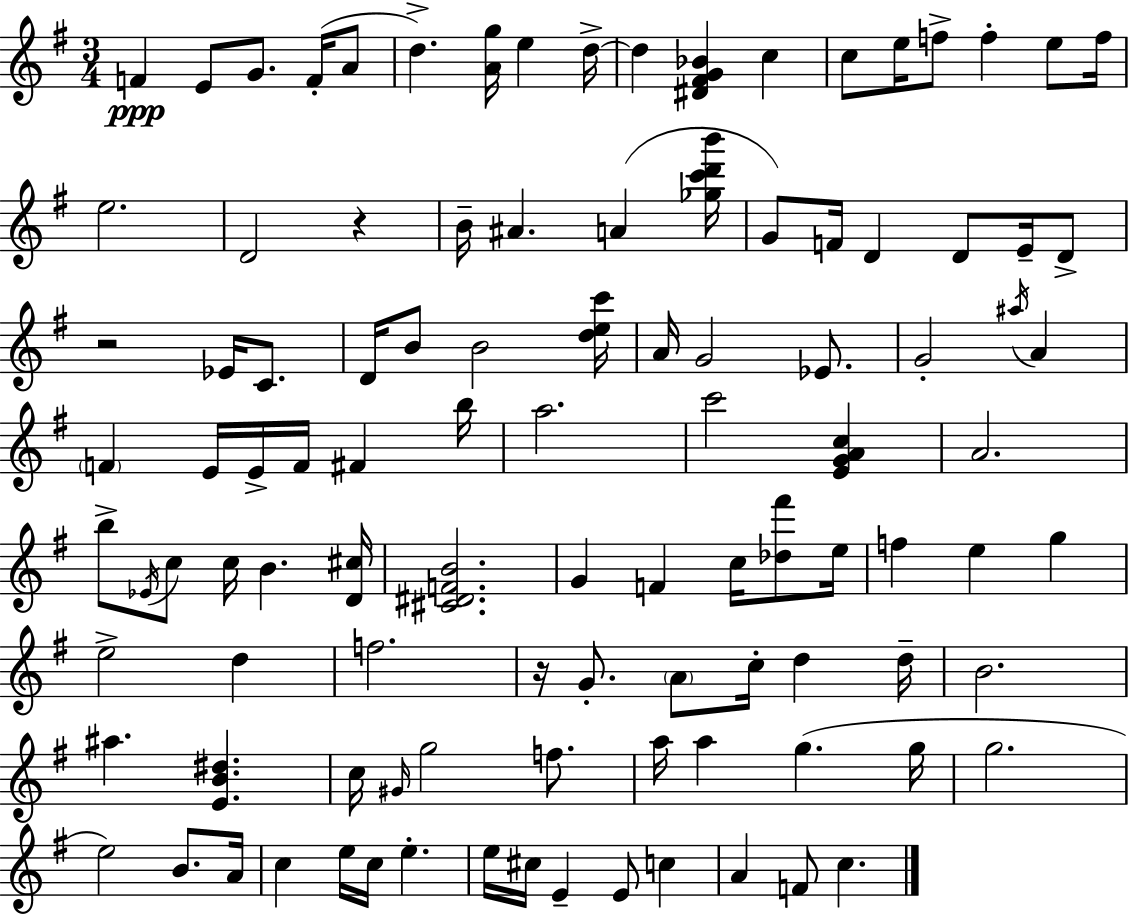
F4/q E4/e G4/e. F4/s A4/e D5/q. [A4,G5]/s E5/q D5/s D5/q [D#4,F#4,G4,Bb4]/q C5/q C5/e E5/s F5/e F5/q E5/e F5/s E5/h. D4/h R/q B4/s A#4/q. A4/q [Gb5,C6,D6,B6]/s G4/e F4/s D4/q D4/e E4/s D4/e R/h Eb4/s C4/e. D4/s B4/e B4/h [D5,E5,C6]/s A4/s G4/h Eb4/e. G4/h {A#5/s} A4/q F4/q E4/s E4/s F4/s F#4/q B5/s A5/h. C6/h [E4,G4,A4,C5]/q A4/h. B5/e {Eb4/s} C5/e C5/s B4/q. [D4,C#5]/s [C#4,D#4,F4,B4]/h. G4/q F4/q C5/s [Db5,F#6]/e E5/s F5/q E5/q G5/q E5/h D5/q F5/h. R/s G4/e. A4/e C5/s D5/q D5/s B4/h. A#5/q. [E4,B4,D#5]/q. C5/s {G#4/s} G5/h F5/e. A5/s A5/q G5/q. G5/s G5/h. E5/h B4/e. A4/s C5/q E5/s C5/s E5/q. E5/s C#5/s E4/q E4/e C5/q A4/q F4/e C5/q.